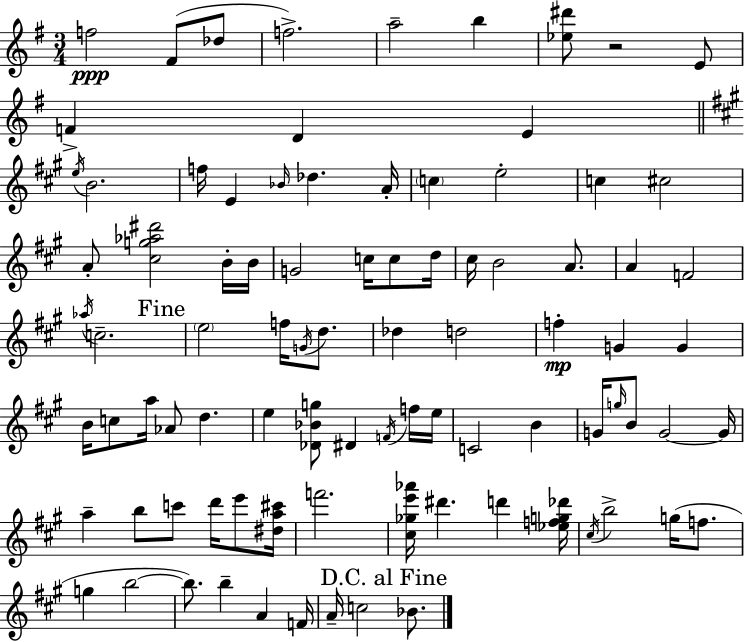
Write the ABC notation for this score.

X:1
T:
M:3/4
L:1/8
K:G
!ppp!=f4 (^F _d | !accent!=f6) | !tenuto!a4 b2 | [_e^d'] z4 =E |
!accent!=F2 D2 E2 ||
K:A
{/e/2} B6 | =f/2 E2 {_B/2} _d3 .A/2 | =c2 .e4 | =c2 ^c4 |
.A [c=g_a^d']4 .B/2 B/2 | =G4 =c/2 =c d/2 | c/2 B4 A3/2 | A2 =F4 |
{/_a/2} !tenuto!=c6 "^Fine"| e4 =f/2 {/=G/2} d3/2 | _d2 =d4 | !mp!.=f2 =G2 =G2 |
B/2 =c a/2 _A d3 | e2 [_D_B=g] ^D2 {/=F/2} =f/2 e/2 | =C4 B2 | =G/2 {=g/2} B =G4- =G/2 |
!tenuto!a2 b =c' d'/2 e' [^da^c']/2 | =f'6 | [c_ge'_a']/2 ^d'3 =d'2 [_e=f=g_d']/2 | {/c/2} !accent!b4 (=g/2 =f3/2 |
=g2 b4- | b3/2) !tenuto!b2 A2 =F/2 | !tenuto!A/2 =c4 _B3/2 "^D.C. al Fine"|]